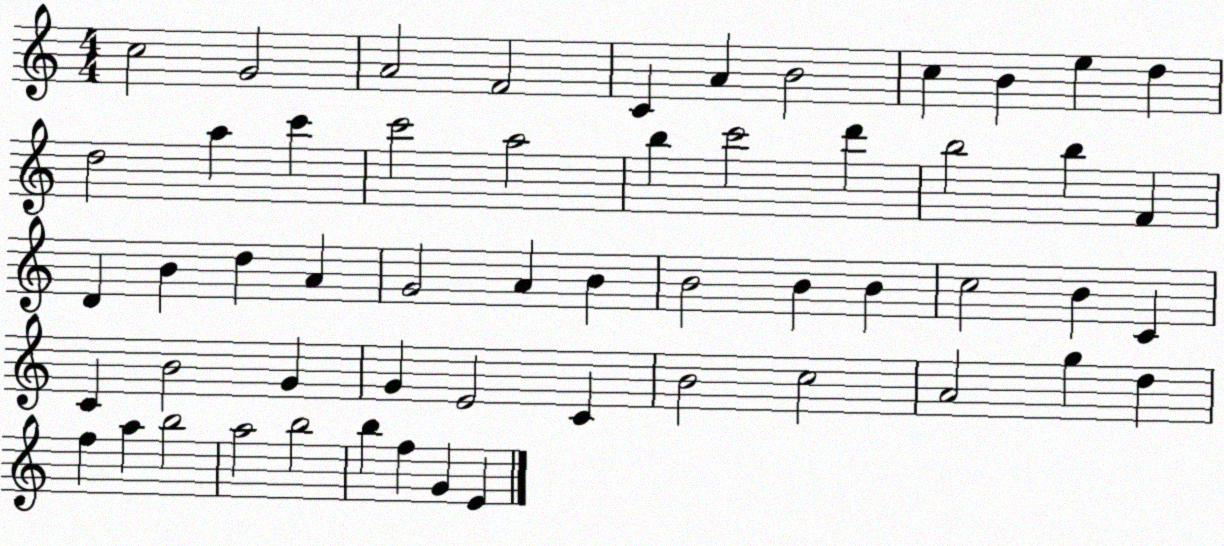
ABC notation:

X:1
T:
M:4/4
L:1/8
K:C
c4 G4 | A4 F4 | C2 A2 B4 | c2 B2 e2 d2 |
d4 a2 c'2 | c'4 a4 | b2 c'4 d'2 | b4 b2 F2 |
D2 B2 d2 A2 | G4 A2 B2 | B4 B2 B2 | c4 B2 C2 |
C2 B4 G2 | G2 E4 C2 | B4 c4 | A4 g2 d2 |
f2 a2 b4 | a4 b4 | b2 f2 G2 E2 |]